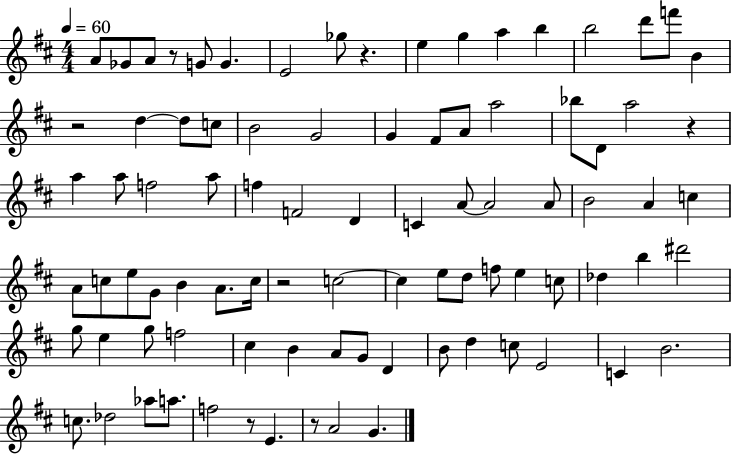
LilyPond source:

{
  \clef treble
  \numericTimeSignature
  \time 4/4
  \key d \major
  \tempo 4 = 60
  a'8 ges'8 a'8 r8 g'8 g'4. | e'2 ges''8 r4. | e''4 g''4 a''4 b''4 | b''2 d'''8 f'''8 b'4 | \break r2 d''4~ d''8 c''8 | b'2 g'2 | g'4 fis'8 a'8 a''2 | bes''8 d'8 a''2 r4 | \break a''4 a''8 f''2 a''8 | f''4 f'2 d'4 | c'4 a'8~ a'2 a'8 | b'2 a'4 c''4 | \break a'8 c''8 e''8 g'8 b'4 a'8. c''16 | r2 c''2~ | c''4 e''8 d''8 f''8 e''4 c''8 | des''4 b''4 dis'''2 | \break g''8 e''4 g''8 f''2 | cis''4 b'4 a'8 g'8 d'4 | b'8 d''4 c''8 e'2 | c'4 b'2. | \break c''8. des''2 aes''8 a''8. | f''2 r8 e'4. | r8 a'2 g'4. | \bar "|."
}